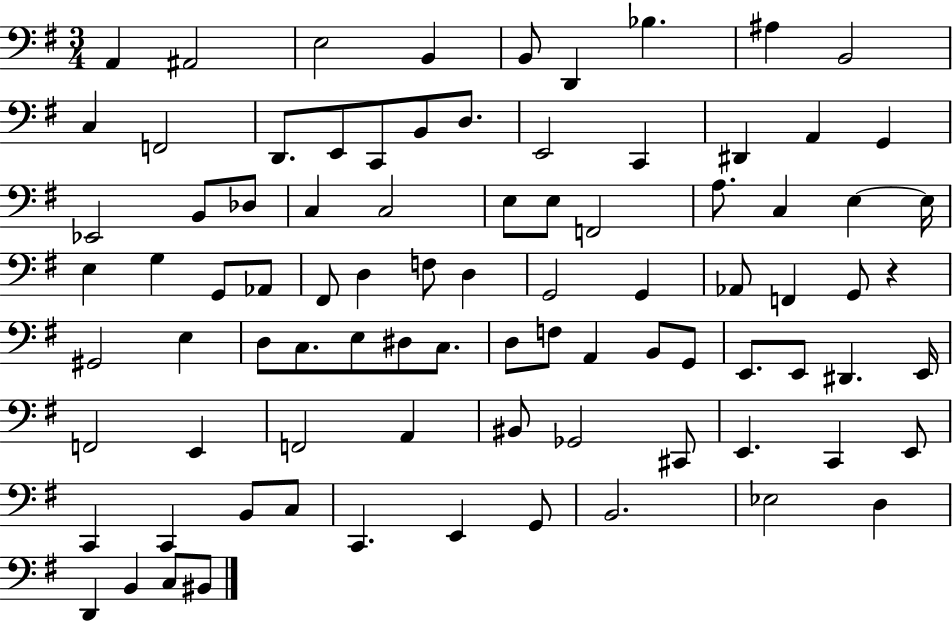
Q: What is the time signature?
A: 3/4